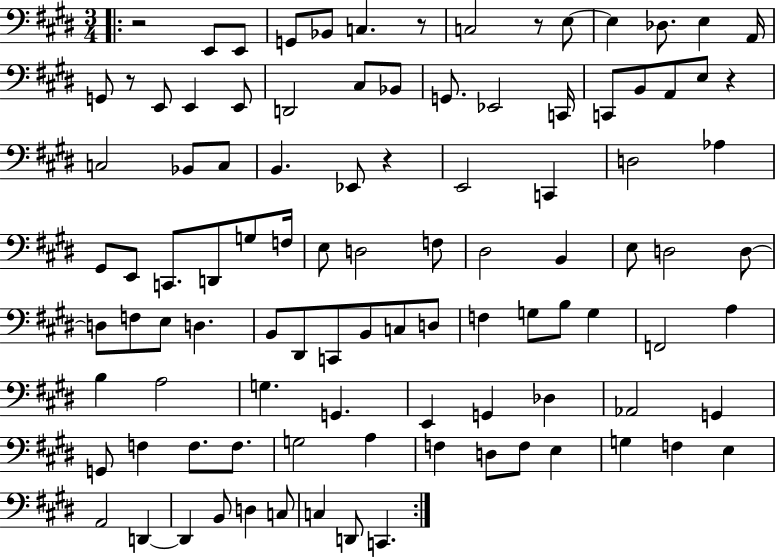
{
  \clef bass
  \numericTimeSignature
  \time 3/4
  \key e \major
  \repeat volta 2 { \bar ".|:" r2 e,8 e,8 | g,8 bes,8 c4. r8 | c2 r8 e8~ | e4 des8. e4 a,16 | \break g,8 r8 e,8 e,4 e,8 | d,2 cis8 bes,8 | g,8. ees,2 c,16 | c,8 b,8 a,8 e8 r4 | \break c2 bes,8 c8 | b,4. ees,8 r4 | e,2 c,4 | d2 aes4 | \break gis,8 e,8 c,8. d,8 g8 f16 | e8 d2 f8 | dis2 b,4 | e8 d2 d8~ | \break d8 f8 e8 d4. | b,8 dis,8 c,8 b,8 c8 d8 | f4 g8 b8 g4 | f,2 a4 | \break b4 a2 | g4. g,4. | e,4 g,4 des4 | aes,2 g,4 | \break g,8 f4 f8. f8. | g2 a4 | f4 d8 f8 e4 | g4 f4 e4 | \break a,2 d,4~ | d,4 b,8 d4 c8 | c4 d,8 c,4. | }
}